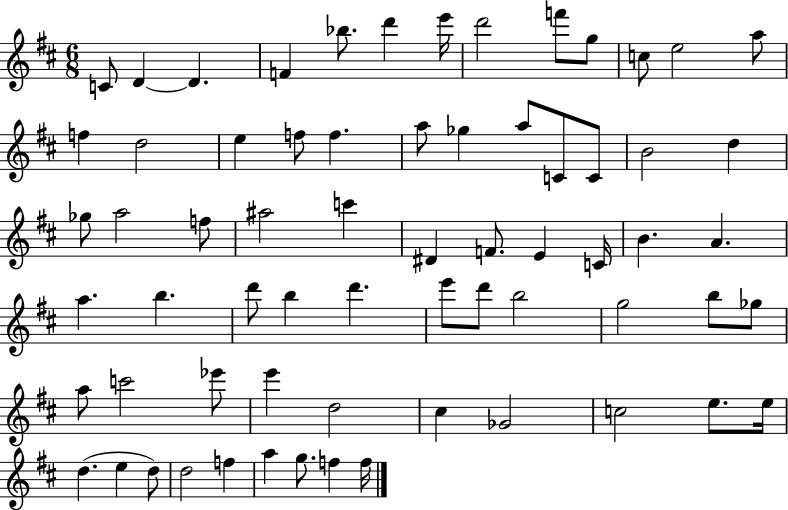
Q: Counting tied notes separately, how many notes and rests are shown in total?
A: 66